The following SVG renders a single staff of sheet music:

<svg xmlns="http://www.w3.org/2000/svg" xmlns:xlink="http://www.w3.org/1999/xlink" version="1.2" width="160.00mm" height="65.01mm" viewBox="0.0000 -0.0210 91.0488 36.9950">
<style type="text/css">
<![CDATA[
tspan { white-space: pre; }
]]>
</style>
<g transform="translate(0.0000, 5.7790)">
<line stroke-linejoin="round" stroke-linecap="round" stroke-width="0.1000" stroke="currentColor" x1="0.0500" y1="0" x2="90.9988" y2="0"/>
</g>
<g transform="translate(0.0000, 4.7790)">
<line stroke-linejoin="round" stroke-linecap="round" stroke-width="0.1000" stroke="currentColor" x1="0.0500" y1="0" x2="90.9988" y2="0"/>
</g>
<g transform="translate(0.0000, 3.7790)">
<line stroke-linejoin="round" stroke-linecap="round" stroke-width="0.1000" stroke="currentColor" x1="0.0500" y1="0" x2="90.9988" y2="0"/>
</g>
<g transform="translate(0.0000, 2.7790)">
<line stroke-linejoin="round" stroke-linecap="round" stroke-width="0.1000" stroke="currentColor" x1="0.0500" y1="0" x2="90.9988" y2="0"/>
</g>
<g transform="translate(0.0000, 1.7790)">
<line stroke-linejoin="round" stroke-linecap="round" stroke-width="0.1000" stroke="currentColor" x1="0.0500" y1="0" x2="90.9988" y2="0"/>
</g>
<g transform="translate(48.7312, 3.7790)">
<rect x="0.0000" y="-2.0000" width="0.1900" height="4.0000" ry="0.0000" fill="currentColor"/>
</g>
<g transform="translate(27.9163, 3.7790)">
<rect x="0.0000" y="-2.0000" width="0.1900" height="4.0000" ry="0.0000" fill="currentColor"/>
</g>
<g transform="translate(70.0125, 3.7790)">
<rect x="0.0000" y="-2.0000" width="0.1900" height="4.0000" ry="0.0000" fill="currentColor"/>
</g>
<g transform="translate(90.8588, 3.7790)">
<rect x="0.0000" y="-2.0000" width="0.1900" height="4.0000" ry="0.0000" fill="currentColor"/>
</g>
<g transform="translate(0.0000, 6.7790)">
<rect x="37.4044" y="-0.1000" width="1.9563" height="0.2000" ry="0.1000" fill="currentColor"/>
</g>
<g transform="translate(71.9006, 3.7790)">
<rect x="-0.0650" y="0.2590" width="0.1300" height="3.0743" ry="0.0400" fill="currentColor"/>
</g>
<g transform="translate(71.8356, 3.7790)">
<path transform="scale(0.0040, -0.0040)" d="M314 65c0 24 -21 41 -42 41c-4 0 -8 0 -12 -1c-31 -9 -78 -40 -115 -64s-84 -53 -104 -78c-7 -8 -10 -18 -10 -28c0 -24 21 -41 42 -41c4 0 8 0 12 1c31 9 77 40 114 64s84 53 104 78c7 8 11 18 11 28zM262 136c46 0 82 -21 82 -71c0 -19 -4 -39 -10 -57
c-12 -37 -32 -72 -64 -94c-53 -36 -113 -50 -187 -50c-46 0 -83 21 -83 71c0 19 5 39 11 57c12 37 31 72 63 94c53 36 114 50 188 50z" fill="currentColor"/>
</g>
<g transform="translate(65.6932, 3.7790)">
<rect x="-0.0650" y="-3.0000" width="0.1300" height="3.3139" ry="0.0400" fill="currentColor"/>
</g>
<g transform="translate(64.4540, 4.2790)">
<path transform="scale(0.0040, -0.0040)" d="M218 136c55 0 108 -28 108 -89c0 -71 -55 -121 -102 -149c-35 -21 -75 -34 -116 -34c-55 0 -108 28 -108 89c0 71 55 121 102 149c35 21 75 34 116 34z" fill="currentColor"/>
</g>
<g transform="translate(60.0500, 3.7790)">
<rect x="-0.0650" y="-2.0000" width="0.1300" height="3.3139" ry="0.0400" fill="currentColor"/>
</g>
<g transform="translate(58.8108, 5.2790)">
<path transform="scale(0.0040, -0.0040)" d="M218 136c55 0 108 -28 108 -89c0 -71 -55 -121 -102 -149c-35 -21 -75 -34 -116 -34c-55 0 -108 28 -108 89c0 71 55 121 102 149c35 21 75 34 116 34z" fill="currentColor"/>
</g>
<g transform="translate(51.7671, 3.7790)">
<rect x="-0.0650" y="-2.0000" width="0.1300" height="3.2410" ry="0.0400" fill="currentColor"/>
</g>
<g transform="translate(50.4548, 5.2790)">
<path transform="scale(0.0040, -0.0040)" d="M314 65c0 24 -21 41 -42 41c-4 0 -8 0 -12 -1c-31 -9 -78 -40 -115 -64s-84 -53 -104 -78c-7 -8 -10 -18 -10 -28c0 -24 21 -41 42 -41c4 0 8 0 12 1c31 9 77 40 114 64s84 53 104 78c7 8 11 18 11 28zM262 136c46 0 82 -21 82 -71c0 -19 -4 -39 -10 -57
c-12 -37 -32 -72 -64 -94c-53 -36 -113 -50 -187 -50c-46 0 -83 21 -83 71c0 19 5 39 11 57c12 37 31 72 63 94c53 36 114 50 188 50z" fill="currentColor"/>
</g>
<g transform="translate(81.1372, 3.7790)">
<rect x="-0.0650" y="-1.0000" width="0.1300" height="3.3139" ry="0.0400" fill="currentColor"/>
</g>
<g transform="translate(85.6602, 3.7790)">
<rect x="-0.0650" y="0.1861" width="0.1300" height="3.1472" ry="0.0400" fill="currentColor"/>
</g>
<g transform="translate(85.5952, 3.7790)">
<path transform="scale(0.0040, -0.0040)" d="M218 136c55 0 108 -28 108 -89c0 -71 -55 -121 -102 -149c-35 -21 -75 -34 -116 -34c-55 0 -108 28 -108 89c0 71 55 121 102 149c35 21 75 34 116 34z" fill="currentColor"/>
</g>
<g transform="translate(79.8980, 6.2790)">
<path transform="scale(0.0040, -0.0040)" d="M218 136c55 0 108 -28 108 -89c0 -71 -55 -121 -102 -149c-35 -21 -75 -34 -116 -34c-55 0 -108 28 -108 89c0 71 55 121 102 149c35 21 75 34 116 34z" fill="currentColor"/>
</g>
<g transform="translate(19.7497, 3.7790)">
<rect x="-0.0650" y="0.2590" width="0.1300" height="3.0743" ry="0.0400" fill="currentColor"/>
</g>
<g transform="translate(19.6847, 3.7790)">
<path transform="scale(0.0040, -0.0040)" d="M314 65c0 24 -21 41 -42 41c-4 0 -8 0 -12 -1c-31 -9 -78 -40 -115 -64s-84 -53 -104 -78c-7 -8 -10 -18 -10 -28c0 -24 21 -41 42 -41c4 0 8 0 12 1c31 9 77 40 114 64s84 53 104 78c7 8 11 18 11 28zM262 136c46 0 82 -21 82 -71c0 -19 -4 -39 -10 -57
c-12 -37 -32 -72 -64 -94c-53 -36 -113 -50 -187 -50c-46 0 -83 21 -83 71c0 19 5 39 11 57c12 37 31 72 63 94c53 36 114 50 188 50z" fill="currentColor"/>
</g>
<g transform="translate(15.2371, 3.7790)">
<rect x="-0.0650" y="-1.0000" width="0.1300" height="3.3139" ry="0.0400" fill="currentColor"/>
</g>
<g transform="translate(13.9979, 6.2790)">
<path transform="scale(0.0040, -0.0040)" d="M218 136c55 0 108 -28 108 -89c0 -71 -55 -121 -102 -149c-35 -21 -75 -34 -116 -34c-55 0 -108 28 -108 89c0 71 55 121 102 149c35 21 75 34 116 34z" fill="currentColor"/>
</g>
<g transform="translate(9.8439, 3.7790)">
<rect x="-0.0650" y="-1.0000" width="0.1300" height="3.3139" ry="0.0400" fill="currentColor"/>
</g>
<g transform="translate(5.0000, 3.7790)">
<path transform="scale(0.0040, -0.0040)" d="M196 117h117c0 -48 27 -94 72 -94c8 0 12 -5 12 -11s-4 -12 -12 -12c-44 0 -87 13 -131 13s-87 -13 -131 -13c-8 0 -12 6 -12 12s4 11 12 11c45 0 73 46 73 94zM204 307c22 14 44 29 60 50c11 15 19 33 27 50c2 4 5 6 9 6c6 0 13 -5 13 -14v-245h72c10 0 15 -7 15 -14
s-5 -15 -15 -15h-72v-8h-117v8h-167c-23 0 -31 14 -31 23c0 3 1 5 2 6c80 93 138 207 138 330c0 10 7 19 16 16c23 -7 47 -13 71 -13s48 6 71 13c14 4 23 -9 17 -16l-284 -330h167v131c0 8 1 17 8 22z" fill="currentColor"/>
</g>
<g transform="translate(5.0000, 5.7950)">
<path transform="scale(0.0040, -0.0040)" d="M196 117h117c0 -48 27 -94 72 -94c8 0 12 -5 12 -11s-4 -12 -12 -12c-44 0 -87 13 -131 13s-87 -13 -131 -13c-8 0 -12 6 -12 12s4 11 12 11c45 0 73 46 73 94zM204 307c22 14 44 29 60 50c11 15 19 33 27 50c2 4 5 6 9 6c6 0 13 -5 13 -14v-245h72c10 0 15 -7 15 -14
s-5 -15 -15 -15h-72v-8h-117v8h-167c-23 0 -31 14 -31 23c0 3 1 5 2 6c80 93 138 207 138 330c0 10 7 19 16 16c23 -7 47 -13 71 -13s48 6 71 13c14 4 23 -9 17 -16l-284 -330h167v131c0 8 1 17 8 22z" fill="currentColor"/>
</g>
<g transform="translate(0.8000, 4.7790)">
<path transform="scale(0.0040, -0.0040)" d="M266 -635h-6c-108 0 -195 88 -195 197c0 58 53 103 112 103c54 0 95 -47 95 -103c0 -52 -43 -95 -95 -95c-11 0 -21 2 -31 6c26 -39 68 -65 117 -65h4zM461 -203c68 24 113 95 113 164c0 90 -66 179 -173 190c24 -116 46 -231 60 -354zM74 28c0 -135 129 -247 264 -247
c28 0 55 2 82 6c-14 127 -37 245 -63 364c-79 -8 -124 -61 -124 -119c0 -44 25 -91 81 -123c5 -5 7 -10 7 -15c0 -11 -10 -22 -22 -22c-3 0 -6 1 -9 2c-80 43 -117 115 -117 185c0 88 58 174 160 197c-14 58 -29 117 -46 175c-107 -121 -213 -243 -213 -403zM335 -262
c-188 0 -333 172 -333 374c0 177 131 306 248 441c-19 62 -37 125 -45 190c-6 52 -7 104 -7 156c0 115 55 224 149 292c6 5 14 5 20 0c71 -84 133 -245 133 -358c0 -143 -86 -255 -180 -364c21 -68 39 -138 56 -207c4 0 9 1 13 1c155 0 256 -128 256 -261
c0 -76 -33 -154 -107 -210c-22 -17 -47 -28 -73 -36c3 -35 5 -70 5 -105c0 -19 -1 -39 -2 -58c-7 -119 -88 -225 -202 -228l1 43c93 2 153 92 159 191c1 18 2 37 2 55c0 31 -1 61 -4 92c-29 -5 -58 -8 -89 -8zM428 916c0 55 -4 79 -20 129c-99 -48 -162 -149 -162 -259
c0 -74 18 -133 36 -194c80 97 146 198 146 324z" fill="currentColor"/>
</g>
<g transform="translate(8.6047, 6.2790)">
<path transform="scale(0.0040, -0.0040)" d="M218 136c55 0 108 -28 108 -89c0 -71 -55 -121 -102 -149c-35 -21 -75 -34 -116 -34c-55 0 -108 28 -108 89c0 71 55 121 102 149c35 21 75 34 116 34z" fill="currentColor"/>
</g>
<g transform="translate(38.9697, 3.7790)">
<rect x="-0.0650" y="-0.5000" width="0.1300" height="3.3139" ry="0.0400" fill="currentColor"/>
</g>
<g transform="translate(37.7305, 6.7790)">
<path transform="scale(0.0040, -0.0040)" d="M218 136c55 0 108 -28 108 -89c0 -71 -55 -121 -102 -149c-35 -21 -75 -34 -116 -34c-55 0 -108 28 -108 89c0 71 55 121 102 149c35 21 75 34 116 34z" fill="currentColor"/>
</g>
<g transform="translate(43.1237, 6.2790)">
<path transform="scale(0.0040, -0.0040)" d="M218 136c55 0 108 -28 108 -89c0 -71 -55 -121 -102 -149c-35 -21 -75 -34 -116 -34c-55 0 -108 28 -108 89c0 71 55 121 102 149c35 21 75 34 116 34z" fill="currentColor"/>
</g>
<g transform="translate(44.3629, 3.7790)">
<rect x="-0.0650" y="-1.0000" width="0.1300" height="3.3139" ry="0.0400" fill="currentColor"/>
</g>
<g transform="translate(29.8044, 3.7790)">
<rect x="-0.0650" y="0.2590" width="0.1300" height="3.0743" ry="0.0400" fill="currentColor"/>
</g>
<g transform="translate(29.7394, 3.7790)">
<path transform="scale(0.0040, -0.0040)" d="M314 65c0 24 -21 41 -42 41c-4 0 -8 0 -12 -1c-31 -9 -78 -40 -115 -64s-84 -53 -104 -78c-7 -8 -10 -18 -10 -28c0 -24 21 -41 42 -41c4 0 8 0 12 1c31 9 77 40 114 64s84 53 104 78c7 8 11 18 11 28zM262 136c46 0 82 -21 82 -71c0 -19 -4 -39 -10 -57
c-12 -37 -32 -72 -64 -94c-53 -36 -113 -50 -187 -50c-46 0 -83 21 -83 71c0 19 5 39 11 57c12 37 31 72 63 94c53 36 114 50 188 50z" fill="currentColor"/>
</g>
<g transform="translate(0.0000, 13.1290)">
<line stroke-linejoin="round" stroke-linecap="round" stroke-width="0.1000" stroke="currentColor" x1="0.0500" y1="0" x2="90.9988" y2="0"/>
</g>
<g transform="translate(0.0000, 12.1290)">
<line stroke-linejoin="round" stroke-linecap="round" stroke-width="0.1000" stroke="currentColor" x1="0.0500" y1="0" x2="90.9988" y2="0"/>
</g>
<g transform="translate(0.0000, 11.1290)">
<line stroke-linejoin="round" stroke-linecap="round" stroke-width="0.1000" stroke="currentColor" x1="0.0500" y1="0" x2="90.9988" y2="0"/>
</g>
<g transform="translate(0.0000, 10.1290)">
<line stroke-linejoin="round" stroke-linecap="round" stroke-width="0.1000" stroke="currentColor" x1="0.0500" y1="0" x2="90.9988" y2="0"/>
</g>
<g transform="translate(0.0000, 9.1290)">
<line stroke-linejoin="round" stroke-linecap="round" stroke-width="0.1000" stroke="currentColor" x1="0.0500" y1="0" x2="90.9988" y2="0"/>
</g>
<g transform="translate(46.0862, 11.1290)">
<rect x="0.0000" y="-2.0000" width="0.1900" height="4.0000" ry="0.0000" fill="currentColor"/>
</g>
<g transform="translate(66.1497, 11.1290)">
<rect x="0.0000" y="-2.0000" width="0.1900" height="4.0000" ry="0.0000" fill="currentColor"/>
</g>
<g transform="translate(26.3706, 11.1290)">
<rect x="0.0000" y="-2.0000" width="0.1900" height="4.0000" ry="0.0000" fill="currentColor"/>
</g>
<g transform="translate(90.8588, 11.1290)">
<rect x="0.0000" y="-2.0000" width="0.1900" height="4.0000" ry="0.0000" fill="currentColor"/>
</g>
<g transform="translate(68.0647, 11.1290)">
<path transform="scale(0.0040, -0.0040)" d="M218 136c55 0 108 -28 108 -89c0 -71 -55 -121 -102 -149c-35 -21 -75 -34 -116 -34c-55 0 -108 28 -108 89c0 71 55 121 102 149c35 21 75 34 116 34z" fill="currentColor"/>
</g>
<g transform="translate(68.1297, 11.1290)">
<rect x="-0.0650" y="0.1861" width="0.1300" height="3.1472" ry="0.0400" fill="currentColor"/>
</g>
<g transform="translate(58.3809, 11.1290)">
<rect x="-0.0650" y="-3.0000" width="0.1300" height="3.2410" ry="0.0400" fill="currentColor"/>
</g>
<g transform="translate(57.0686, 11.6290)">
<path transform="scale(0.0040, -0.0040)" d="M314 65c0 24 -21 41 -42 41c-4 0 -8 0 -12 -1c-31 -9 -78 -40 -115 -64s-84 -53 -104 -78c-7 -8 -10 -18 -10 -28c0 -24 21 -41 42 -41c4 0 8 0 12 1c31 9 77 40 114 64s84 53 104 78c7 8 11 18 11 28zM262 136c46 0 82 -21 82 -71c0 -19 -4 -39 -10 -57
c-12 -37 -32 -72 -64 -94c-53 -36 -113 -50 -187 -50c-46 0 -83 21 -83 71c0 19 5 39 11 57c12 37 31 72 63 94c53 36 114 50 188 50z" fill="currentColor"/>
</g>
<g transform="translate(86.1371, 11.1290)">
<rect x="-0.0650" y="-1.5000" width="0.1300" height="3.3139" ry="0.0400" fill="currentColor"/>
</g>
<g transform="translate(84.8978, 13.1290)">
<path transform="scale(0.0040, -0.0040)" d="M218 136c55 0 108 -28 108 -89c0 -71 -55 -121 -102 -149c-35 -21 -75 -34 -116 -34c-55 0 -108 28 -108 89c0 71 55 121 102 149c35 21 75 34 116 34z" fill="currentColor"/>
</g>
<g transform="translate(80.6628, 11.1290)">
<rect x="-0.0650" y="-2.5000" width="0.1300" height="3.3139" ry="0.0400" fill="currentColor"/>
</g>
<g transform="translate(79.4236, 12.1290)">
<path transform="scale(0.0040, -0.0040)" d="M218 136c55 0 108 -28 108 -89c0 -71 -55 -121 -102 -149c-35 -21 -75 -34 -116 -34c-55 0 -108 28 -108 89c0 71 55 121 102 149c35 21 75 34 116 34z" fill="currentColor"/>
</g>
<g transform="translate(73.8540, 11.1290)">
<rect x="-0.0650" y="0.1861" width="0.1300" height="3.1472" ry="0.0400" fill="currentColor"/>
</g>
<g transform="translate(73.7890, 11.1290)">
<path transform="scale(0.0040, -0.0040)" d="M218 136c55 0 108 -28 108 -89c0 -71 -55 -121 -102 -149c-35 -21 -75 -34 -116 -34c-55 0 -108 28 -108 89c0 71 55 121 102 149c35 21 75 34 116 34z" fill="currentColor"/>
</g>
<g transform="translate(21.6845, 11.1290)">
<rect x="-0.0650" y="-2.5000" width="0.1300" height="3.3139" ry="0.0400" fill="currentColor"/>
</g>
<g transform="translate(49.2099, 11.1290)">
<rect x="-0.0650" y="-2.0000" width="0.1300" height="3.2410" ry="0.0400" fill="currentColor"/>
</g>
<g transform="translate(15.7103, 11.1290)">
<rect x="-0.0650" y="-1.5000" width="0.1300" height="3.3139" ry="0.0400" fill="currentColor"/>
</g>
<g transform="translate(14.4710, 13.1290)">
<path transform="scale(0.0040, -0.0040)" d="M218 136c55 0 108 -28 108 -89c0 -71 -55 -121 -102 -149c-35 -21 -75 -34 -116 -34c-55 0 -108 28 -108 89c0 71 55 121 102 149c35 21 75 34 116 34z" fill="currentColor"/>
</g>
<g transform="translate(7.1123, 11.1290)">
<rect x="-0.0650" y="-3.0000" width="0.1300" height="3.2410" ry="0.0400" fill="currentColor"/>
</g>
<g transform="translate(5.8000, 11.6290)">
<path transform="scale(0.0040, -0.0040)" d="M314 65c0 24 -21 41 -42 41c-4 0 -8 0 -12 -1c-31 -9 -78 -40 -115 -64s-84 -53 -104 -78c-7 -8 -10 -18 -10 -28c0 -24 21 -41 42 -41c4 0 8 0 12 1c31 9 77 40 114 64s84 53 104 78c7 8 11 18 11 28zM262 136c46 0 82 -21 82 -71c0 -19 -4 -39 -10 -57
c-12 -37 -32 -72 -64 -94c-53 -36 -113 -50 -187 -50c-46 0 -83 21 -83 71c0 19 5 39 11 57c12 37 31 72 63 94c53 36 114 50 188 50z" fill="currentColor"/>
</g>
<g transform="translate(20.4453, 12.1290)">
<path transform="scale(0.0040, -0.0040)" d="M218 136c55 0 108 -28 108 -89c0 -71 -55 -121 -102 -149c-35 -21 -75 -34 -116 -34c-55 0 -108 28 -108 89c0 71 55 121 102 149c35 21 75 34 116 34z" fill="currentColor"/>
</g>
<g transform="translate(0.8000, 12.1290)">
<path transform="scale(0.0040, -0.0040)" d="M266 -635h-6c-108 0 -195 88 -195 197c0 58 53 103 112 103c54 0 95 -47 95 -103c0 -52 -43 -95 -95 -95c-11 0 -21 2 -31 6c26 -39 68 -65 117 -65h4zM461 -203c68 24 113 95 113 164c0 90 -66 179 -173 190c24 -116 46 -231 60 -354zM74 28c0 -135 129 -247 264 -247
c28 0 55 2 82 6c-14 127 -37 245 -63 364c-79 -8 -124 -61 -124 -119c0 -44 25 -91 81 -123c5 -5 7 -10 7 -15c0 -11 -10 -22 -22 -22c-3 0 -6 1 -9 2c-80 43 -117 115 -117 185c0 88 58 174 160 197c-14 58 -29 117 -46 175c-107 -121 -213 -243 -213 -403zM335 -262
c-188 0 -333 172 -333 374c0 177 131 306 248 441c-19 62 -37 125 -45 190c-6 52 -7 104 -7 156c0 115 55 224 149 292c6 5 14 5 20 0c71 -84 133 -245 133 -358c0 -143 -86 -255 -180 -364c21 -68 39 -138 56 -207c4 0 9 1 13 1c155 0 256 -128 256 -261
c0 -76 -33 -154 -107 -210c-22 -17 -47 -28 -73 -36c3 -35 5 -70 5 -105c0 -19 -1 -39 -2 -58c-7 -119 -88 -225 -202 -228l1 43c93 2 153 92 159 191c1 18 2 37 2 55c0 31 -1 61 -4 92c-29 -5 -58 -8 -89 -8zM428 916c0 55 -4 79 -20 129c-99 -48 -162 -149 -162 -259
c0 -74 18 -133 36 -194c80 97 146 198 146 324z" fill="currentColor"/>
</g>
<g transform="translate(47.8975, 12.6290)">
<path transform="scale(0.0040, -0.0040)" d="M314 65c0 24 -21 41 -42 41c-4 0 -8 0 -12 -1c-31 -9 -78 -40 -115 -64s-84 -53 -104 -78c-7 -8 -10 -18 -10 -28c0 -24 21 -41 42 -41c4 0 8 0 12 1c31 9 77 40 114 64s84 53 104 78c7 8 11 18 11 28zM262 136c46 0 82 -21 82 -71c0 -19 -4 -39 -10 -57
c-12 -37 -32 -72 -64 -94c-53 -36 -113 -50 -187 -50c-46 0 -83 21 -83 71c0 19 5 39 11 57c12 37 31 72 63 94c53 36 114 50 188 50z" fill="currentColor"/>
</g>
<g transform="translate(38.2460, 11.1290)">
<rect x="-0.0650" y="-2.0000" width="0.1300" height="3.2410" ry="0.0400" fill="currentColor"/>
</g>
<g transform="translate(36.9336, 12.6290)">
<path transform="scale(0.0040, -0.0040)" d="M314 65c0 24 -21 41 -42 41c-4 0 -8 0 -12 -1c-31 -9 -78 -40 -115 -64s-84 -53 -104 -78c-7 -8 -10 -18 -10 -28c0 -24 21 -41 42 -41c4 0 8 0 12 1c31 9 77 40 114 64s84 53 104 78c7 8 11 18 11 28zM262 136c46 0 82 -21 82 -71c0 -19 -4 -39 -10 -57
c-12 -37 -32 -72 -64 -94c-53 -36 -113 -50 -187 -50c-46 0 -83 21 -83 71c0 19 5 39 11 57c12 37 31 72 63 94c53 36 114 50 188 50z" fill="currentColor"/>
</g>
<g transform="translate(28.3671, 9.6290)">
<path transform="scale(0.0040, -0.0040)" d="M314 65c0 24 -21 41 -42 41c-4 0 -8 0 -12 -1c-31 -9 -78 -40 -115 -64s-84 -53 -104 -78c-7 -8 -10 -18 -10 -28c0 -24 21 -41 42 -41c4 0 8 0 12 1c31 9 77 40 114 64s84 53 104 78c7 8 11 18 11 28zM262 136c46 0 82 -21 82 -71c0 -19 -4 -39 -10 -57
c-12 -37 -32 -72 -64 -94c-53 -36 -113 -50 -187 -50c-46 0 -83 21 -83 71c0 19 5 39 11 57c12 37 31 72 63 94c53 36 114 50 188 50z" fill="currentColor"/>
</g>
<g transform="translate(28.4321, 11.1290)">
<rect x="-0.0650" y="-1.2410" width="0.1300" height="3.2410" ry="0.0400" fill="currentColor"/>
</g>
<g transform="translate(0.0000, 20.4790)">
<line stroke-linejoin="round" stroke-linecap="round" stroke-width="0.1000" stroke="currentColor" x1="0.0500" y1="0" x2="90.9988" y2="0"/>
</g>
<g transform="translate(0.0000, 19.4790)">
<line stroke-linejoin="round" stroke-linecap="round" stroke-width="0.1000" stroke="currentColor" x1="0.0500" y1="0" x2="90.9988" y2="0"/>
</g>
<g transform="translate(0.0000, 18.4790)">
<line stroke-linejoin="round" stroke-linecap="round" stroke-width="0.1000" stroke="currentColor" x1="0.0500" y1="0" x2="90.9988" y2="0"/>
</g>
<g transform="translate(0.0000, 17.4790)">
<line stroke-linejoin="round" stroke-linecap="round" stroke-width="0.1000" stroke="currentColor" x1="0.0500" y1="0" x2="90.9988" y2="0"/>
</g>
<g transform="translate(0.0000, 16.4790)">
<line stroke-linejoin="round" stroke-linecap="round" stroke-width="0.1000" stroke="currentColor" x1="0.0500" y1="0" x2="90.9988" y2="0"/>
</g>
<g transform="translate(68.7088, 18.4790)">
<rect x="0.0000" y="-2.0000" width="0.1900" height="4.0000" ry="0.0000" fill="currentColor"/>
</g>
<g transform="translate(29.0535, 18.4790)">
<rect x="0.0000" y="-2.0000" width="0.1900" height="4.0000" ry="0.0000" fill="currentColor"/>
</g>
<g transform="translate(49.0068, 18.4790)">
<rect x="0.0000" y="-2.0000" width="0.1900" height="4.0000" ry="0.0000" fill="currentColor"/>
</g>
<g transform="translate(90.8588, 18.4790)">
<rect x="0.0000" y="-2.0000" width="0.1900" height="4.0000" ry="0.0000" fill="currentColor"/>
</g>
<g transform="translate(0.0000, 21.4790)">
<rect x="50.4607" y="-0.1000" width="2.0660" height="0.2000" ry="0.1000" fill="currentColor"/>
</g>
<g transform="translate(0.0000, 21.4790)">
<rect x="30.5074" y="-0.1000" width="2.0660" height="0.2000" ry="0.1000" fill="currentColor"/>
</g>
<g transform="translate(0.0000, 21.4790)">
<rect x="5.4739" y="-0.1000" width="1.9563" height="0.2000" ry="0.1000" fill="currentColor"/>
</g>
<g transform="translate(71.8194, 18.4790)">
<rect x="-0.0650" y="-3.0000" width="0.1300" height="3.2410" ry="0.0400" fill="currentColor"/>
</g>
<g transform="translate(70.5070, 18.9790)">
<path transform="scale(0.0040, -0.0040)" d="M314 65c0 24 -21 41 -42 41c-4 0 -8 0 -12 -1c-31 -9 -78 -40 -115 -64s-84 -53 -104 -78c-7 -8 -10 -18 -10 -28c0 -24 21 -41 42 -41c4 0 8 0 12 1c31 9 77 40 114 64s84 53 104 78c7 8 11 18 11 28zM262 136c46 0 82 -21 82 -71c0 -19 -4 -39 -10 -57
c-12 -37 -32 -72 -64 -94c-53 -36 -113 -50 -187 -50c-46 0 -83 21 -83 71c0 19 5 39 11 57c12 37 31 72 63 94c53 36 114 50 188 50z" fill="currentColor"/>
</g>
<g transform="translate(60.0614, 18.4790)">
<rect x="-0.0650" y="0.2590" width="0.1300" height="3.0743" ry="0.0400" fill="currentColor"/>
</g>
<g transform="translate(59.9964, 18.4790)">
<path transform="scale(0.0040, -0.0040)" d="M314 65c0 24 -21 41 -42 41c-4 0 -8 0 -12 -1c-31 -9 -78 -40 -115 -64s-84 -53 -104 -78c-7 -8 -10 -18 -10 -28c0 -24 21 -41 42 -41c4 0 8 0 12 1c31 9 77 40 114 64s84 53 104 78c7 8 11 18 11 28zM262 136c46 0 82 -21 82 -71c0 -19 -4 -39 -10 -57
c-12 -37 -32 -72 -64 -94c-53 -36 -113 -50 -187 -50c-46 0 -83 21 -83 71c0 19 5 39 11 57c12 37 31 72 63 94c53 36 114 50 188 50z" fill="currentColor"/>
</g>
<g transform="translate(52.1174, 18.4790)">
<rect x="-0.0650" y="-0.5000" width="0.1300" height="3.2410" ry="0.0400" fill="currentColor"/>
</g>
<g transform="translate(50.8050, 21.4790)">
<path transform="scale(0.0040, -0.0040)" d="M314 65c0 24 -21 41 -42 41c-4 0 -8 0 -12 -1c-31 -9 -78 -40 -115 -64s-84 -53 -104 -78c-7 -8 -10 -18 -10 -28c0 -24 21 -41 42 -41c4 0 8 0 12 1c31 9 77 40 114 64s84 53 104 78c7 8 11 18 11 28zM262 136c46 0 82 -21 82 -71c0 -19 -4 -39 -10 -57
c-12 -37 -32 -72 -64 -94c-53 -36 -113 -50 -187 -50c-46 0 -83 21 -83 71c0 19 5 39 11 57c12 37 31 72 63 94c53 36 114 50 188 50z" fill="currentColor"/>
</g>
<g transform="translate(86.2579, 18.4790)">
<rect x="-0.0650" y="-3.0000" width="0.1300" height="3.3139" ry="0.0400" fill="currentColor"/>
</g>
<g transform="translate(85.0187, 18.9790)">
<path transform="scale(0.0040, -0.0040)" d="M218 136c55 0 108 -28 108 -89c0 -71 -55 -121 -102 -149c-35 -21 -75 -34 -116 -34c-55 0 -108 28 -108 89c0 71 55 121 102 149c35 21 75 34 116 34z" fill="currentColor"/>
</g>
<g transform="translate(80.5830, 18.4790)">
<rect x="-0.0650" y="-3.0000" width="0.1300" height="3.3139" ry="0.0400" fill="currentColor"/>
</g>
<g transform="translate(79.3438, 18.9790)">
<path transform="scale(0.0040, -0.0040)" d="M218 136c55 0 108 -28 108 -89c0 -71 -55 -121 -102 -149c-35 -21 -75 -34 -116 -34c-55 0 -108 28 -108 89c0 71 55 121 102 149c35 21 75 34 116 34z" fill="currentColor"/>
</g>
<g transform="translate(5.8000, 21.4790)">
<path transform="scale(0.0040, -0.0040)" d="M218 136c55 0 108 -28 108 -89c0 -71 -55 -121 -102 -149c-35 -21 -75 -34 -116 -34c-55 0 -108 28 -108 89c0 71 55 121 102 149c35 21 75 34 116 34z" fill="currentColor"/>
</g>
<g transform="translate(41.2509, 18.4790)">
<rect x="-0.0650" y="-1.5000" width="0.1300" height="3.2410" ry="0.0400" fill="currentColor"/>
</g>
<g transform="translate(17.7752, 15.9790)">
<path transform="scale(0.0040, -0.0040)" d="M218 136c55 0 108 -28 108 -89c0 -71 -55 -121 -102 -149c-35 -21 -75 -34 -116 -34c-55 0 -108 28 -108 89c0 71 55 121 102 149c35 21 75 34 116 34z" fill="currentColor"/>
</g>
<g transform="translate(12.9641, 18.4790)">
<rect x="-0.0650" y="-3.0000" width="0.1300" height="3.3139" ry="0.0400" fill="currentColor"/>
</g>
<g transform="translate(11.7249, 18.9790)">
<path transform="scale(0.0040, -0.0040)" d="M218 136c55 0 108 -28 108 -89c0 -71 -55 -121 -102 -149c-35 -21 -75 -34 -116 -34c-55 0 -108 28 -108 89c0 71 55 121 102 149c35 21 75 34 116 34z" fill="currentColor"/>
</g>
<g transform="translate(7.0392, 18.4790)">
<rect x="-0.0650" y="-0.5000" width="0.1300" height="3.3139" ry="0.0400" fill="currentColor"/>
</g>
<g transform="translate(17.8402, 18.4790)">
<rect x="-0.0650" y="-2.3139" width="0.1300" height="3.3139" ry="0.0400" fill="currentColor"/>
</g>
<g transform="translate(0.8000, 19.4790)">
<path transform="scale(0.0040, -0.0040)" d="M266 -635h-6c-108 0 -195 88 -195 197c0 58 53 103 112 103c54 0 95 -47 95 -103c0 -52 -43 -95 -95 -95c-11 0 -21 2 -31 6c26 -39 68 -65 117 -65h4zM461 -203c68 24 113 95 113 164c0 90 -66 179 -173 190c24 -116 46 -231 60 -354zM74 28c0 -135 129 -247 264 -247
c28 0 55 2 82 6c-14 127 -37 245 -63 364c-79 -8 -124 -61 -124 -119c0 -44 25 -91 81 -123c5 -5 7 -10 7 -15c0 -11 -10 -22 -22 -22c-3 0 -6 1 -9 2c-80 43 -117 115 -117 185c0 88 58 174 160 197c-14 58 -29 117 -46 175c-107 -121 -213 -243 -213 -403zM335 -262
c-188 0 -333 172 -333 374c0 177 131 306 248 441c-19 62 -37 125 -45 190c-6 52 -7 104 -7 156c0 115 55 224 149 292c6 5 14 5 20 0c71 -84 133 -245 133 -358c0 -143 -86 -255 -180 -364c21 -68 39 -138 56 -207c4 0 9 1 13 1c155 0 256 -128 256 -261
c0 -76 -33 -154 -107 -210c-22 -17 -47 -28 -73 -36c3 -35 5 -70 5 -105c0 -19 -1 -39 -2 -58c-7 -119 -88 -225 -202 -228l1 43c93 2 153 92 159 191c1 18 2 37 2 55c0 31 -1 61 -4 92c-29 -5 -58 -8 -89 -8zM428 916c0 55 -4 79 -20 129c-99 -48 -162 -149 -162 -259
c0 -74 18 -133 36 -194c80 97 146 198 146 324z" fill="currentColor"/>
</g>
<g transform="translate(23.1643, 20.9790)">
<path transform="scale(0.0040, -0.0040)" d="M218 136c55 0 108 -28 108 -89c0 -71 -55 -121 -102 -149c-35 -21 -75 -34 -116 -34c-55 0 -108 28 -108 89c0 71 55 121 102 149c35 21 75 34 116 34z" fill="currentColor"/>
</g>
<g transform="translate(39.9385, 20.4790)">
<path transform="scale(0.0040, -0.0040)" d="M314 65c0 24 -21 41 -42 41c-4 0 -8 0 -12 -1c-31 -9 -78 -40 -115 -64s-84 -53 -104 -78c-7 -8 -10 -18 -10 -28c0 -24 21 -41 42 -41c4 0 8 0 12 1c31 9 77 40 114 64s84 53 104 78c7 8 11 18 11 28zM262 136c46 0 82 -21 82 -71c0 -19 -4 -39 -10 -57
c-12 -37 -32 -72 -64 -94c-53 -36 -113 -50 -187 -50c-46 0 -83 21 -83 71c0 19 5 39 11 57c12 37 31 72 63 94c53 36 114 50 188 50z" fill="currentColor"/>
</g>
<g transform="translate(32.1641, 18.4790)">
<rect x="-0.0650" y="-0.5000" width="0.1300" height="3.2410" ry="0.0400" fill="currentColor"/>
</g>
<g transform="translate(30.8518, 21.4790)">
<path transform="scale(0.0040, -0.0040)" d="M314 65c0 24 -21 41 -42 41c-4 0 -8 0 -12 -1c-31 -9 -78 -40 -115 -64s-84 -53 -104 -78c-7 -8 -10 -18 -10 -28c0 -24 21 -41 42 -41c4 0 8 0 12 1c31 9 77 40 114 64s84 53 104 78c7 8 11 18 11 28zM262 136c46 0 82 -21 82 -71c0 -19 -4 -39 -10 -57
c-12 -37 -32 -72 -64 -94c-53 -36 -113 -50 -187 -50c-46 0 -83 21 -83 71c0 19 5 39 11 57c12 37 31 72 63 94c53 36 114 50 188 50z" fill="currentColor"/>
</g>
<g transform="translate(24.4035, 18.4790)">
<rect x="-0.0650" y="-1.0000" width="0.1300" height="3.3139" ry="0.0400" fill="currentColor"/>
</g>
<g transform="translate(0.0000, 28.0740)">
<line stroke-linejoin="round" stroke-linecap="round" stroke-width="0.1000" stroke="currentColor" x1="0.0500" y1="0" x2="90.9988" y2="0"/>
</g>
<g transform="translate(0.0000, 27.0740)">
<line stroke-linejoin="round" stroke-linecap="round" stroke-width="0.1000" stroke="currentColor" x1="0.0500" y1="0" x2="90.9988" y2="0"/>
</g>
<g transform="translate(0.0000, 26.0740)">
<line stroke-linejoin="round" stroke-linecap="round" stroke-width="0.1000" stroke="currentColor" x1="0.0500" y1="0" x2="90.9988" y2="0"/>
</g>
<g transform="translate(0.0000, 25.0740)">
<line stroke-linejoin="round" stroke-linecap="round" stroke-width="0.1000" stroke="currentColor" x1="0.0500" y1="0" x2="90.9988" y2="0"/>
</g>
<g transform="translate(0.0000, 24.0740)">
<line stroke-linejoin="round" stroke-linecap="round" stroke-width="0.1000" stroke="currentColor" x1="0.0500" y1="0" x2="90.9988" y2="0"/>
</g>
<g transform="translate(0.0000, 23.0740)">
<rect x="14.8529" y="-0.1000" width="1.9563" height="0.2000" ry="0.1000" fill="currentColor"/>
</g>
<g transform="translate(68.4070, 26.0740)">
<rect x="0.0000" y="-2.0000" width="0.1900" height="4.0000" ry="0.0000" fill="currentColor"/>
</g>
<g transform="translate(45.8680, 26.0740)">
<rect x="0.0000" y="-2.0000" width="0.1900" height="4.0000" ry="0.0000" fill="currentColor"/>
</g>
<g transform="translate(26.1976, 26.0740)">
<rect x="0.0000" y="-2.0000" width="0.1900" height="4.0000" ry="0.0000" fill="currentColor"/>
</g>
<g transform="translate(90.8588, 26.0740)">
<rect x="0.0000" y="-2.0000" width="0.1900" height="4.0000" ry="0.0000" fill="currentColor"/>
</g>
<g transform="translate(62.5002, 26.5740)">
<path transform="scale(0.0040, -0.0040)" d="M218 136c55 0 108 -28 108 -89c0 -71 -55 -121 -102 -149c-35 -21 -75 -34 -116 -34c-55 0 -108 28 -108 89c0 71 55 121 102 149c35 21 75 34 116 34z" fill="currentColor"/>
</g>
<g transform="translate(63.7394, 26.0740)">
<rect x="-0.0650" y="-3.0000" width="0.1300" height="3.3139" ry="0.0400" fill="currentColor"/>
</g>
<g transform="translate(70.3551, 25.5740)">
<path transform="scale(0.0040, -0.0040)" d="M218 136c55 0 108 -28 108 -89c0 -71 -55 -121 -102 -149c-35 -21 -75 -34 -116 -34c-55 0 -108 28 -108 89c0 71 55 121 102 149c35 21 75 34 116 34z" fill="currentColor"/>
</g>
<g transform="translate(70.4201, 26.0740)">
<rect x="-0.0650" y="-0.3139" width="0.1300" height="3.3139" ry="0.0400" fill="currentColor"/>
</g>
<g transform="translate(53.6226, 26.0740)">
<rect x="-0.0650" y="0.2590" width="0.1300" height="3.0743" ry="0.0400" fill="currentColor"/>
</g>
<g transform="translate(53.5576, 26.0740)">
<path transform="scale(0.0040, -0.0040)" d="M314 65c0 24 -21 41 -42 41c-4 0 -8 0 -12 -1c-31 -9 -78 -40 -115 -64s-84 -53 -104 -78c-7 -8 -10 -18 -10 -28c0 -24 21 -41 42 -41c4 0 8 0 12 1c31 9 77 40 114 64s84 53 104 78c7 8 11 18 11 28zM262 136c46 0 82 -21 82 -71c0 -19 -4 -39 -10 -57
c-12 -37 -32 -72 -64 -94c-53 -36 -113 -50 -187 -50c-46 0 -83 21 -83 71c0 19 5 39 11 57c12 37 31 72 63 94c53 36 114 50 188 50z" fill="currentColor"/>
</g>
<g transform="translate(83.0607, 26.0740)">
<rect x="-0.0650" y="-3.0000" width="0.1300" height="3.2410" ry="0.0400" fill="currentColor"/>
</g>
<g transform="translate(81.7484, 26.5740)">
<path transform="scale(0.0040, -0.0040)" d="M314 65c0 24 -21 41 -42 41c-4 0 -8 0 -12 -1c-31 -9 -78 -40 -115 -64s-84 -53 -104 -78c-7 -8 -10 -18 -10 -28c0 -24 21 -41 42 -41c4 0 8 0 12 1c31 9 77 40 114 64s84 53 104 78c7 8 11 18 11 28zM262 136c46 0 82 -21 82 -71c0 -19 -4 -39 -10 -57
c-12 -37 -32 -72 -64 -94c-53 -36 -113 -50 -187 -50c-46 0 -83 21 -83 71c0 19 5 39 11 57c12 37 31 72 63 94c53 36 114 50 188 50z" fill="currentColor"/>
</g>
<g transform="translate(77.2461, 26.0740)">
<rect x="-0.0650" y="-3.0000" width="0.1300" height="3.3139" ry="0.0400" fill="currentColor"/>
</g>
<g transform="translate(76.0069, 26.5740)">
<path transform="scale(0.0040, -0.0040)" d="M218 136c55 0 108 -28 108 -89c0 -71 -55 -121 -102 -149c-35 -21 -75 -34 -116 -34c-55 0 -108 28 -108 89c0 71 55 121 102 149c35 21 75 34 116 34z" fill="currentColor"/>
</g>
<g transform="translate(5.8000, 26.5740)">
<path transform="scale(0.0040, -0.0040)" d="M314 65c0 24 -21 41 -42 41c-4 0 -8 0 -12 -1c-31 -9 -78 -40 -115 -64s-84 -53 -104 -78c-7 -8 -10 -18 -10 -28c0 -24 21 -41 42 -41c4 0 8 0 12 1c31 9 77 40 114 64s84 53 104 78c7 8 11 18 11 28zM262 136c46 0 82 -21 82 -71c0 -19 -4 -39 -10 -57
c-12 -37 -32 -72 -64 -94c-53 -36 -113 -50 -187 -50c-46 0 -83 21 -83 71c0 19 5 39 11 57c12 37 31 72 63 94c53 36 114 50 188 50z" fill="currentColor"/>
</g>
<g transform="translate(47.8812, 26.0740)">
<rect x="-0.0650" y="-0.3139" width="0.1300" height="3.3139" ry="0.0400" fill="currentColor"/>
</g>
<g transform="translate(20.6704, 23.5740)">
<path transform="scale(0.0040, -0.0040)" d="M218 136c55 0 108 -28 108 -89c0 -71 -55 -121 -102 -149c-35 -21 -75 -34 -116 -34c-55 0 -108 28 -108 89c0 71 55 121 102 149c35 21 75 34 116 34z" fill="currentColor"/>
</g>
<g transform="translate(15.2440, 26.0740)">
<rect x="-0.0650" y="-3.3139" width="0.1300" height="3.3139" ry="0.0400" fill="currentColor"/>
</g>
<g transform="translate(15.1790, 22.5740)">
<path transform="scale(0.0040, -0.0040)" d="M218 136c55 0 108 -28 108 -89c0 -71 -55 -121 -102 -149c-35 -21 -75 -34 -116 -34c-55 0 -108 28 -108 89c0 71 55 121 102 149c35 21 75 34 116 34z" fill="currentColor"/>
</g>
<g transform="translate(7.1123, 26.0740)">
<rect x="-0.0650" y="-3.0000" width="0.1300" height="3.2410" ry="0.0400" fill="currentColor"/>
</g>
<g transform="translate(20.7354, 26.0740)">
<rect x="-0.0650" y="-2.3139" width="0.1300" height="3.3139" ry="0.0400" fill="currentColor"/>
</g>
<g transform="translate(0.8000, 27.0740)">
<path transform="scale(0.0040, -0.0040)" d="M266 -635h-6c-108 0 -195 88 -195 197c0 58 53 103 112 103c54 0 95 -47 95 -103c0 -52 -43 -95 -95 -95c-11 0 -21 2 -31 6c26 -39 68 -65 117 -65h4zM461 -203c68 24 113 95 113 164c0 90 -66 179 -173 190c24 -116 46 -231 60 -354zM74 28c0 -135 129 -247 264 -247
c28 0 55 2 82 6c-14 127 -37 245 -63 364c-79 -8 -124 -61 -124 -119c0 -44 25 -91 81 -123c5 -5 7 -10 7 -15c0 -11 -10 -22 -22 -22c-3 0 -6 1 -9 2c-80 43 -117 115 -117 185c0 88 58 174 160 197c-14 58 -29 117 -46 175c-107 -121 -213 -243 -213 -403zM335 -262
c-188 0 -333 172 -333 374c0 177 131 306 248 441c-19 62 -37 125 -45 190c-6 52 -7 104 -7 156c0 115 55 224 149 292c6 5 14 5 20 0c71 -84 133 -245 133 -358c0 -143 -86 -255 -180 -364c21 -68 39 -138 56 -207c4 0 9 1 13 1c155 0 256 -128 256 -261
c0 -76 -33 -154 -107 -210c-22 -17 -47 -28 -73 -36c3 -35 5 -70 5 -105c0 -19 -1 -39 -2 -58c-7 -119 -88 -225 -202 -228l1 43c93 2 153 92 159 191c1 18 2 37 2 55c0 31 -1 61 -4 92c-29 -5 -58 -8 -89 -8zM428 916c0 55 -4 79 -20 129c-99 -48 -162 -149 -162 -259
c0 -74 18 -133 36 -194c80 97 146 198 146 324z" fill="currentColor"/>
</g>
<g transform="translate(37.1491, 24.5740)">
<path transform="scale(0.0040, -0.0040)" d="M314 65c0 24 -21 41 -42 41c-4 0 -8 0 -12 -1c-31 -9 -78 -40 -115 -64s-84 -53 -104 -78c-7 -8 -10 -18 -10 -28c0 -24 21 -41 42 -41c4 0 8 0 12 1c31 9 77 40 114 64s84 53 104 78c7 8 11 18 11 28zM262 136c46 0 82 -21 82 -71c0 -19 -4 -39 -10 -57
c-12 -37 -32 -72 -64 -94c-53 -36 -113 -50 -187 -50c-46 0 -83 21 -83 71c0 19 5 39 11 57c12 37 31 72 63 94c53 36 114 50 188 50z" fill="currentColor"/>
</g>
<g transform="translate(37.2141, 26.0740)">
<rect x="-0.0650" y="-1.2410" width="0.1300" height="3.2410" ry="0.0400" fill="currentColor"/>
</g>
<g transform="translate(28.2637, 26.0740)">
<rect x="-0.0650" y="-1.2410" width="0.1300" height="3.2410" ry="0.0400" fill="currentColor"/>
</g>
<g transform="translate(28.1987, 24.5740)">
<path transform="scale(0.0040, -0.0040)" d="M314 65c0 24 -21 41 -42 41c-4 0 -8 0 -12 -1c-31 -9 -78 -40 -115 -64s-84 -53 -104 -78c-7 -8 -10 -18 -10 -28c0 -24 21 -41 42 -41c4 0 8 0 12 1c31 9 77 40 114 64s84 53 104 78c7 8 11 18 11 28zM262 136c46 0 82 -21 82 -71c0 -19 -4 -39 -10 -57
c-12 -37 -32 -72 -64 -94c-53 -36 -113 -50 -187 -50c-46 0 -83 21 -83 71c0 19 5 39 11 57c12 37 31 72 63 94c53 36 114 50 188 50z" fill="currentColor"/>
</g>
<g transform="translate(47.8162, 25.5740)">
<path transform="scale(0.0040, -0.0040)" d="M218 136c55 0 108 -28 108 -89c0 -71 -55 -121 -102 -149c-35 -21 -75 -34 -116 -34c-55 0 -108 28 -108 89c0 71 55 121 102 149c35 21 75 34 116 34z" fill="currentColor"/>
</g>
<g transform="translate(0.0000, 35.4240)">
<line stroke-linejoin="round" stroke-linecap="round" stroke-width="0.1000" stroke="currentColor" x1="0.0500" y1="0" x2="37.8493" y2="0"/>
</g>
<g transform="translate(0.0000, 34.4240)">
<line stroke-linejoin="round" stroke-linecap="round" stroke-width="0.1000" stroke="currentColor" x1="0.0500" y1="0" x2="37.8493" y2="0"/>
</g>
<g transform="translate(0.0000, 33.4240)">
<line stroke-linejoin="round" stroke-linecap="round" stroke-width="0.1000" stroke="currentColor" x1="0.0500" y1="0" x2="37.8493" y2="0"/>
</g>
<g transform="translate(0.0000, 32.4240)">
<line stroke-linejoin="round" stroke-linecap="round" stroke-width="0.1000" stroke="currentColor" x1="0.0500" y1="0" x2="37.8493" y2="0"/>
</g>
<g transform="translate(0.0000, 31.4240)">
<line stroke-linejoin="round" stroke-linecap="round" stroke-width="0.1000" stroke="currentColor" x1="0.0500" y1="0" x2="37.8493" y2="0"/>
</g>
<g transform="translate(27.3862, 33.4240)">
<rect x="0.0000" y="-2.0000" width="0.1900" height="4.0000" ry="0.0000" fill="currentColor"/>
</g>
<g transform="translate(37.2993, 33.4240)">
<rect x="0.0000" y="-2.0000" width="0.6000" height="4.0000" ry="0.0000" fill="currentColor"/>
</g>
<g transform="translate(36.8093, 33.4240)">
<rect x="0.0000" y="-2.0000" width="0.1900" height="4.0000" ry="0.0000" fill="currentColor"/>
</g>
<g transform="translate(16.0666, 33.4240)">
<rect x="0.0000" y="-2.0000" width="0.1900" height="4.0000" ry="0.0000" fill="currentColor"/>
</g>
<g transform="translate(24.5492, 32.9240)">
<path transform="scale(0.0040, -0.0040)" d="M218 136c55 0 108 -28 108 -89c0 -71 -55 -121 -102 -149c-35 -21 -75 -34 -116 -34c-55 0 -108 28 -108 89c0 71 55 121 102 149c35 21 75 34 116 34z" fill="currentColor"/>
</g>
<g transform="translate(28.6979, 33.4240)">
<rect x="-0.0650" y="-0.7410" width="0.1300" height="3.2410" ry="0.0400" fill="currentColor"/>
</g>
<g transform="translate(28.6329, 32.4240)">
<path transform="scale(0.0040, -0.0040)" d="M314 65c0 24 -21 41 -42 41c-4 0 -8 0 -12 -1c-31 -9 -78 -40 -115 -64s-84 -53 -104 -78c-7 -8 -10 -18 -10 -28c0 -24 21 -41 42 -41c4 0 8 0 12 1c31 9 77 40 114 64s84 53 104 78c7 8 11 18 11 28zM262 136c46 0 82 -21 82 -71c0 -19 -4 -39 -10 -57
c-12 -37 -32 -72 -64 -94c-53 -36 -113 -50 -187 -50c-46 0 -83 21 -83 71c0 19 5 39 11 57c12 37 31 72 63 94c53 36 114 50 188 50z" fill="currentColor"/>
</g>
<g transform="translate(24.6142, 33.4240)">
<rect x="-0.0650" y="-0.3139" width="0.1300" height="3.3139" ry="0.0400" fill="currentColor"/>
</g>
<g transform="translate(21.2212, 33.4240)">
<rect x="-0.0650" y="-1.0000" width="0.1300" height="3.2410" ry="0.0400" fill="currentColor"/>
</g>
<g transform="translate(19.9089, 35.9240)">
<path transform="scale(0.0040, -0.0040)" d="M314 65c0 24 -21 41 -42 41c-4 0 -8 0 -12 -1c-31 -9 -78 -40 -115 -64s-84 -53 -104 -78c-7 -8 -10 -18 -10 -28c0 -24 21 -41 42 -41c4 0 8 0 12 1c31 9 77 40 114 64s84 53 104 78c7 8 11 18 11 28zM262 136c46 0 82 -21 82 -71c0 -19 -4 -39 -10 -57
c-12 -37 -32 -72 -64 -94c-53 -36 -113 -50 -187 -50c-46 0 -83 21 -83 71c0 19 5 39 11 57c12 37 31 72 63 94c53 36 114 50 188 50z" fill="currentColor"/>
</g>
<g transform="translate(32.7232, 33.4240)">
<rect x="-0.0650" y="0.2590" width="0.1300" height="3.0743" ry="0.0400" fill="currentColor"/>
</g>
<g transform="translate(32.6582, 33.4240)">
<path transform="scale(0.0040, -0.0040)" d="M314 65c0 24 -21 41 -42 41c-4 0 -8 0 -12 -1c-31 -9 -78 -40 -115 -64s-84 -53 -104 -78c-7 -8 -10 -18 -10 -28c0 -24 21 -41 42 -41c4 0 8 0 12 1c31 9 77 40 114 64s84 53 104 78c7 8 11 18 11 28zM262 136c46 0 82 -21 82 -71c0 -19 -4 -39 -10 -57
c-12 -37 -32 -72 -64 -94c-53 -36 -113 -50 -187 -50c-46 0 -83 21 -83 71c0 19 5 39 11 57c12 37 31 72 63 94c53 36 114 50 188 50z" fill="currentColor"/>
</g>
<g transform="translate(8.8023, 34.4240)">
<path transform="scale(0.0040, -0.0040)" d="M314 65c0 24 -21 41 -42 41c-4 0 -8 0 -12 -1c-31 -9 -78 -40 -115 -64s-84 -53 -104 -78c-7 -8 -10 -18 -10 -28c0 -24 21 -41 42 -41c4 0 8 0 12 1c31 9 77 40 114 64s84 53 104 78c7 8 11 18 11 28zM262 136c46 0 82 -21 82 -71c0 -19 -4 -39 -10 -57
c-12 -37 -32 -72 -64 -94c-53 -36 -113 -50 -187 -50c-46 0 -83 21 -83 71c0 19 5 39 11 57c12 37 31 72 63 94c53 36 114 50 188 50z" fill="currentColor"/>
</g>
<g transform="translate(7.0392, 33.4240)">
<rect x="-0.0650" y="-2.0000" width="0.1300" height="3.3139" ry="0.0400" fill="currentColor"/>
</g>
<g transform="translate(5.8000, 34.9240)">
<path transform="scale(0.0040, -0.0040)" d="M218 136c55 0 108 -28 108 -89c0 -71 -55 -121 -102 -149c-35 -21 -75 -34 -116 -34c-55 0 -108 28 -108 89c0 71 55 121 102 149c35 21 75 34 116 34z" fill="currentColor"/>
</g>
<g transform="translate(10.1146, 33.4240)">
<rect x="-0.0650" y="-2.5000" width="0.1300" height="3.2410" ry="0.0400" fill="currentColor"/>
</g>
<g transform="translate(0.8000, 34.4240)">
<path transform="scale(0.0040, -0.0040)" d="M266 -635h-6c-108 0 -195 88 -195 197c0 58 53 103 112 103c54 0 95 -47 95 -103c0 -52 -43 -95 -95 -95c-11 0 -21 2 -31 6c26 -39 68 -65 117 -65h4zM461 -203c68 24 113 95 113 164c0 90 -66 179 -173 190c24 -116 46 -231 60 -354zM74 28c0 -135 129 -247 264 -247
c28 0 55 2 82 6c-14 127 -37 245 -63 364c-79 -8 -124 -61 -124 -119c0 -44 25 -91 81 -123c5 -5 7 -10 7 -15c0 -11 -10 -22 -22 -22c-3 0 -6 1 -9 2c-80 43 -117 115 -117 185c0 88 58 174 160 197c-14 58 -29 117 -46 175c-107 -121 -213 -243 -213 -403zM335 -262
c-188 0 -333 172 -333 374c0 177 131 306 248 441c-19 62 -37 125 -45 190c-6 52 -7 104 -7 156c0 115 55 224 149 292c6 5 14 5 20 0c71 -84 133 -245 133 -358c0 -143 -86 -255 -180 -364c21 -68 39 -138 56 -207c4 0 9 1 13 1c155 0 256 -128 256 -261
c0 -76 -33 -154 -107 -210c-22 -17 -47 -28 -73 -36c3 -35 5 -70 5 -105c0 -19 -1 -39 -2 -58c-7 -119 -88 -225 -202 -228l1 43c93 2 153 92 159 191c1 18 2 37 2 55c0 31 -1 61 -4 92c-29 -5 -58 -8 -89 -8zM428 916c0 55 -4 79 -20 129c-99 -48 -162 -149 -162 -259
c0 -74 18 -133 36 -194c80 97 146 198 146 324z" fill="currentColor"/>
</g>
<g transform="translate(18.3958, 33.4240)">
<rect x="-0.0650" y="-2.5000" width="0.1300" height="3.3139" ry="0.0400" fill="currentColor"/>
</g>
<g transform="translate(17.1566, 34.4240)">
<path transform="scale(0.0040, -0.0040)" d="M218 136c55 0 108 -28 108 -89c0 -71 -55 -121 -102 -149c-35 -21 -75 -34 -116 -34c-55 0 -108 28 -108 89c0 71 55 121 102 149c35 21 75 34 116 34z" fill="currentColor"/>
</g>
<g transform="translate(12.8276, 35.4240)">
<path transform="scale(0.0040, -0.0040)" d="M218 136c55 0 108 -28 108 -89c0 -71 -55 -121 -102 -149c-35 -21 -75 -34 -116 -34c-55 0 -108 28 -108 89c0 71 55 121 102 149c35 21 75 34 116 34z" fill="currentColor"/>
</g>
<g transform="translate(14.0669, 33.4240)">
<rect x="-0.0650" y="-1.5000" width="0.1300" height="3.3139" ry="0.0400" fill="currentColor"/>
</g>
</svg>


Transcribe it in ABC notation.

X:1
T:
M:4/4
L:1/8
K:C
D2 D2 B4 | B4 C2 D2 | F4 F2 A2 | B4 D2 B2 |
A4 E2 G2 | e4 F4 | F4 A4 | B2 B2 G2 E2 |
C2 A2 g2 D2 | C4 E4 | C4 B4 | A4 A2 A2 |
A4 b2 g2 | e4 e4 | c2 B4 A2 | c2 A2 A4 |
F2 G4 E2 | G2 D4 c2 | d4 B4 |]